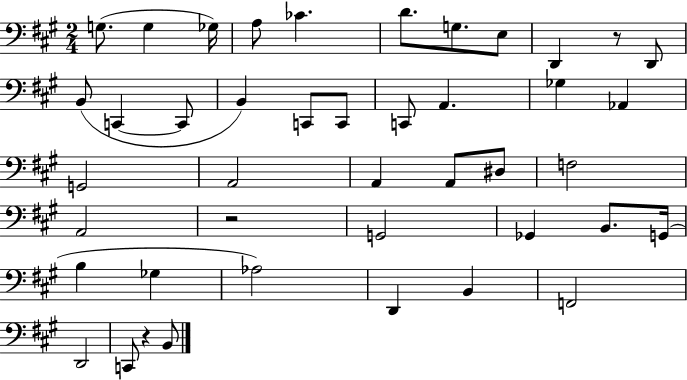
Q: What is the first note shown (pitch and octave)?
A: G3